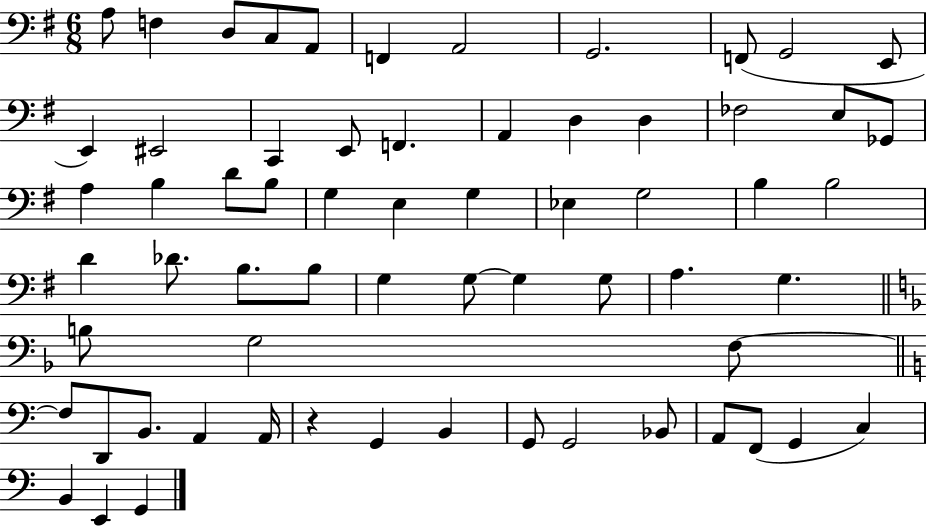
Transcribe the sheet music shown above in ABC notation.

X:1
T:
M:6/8
L:1/8
K:G clef=bass
A, =F,2 D, C, A,, | =F,,2 A,,4 | G,,6 | (=F,, G,,4 E,, |
E,,2) ^E,,4 | C,,2 E,, =F,,3 | A,,2 D,2 D,2 | _F,4 E, _G,, |
A,2 B,2 D B, | G,2 E,2 G,2 | _E,2 G,4 | B,2 B,4 |
D2 _D3/2 B,3/2 B, | G,2 G,- G,2 G, | A,3 G,3 ||
K:F clef=bass
=B, G,4 F,- ||
K:C clef=bass
F, D,, B,,3/2 A,,2 A,,/2 | z2 G,,2 B,,2 | G,, G,,4 _B,, | A,, (F,, G,,2 C,2) |
B,,2 E,,2 G,,2 |]